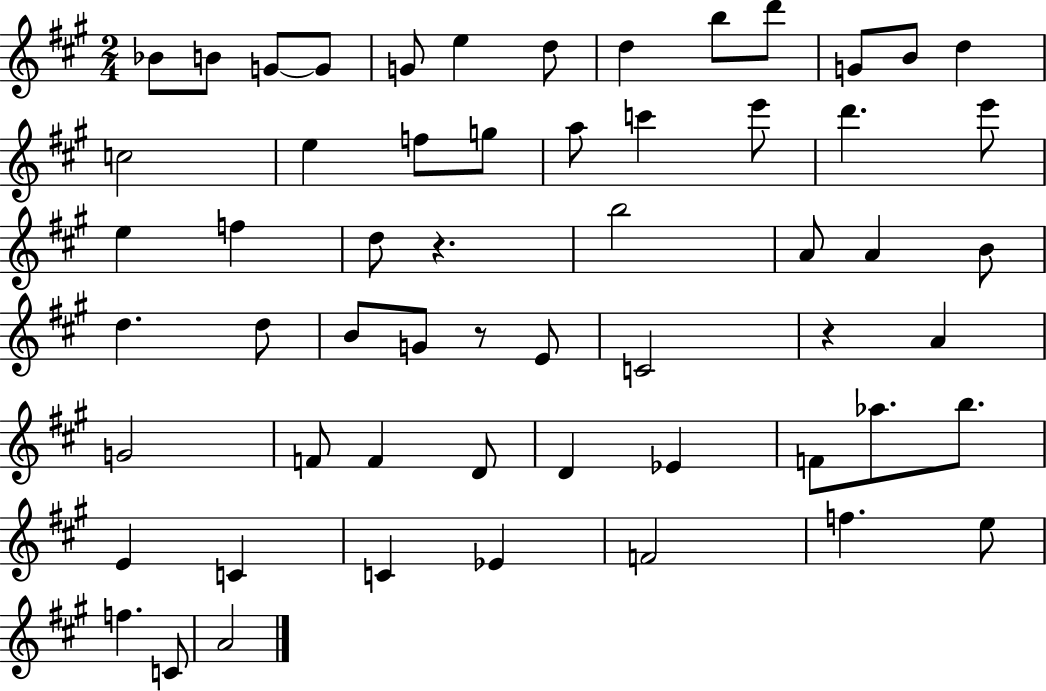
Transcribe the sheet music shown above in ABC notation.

X:1
T:
M:2/4
L:1/8
K:A
_B =B =G- =G | =G e2 d | d2 b d' | =G B d2 |
=c4 | e2 =f =g | a =c'2 e' | d'3 e' |
e2 =f2 | d z3 | b4 | A A2 B |
d3 d | B =G z E | =C4 | z2 A2 |
=G4 | =F =F2 D | D2 _E2 | =F _a3/2 b3/2 |
E2 =C2 | =C2 _E2 | =F4 | =f3 e |
=f3 =C | A4 |]